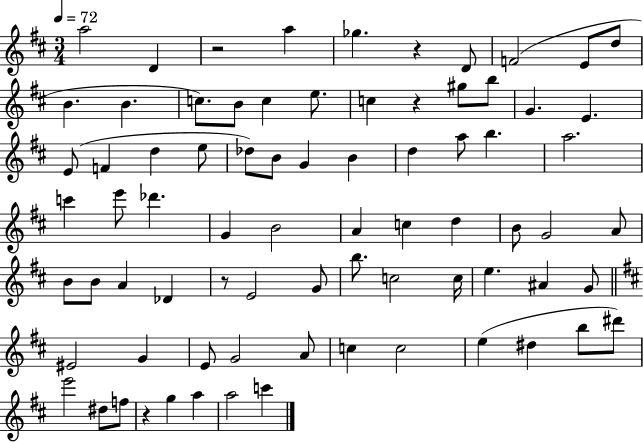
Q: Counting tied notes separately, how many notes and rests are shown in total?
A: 77